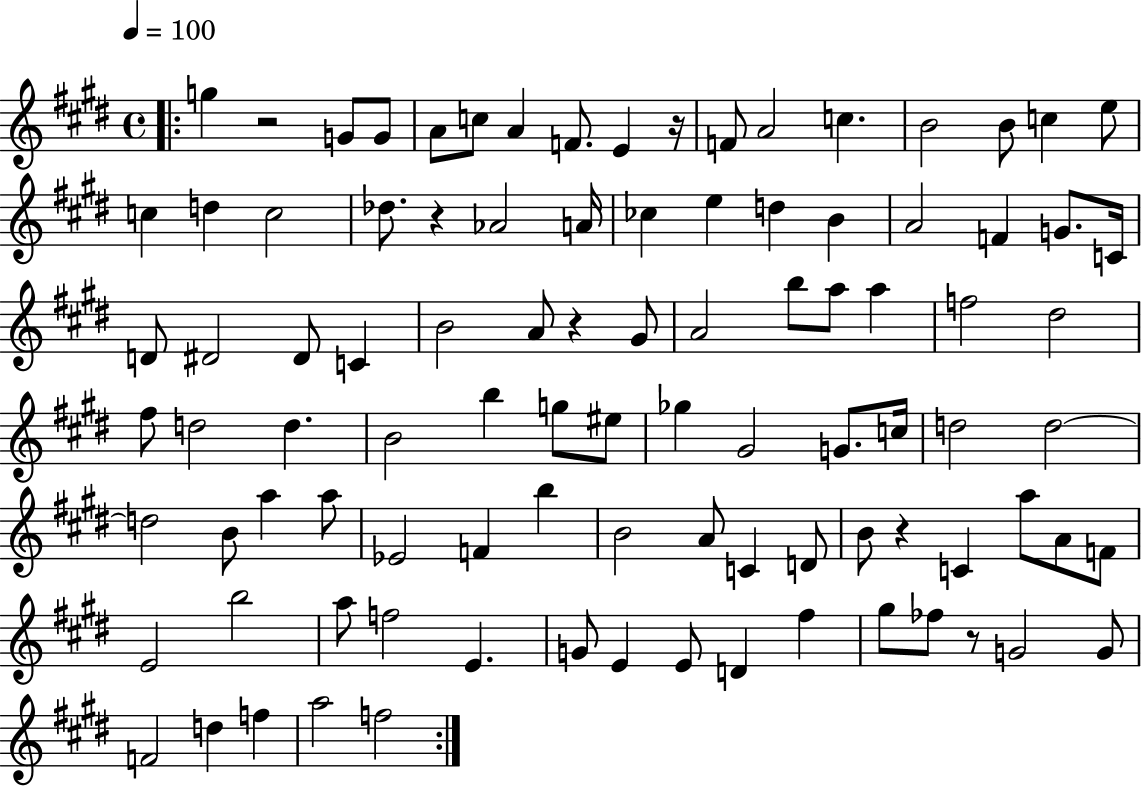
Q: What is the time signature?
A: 4/4